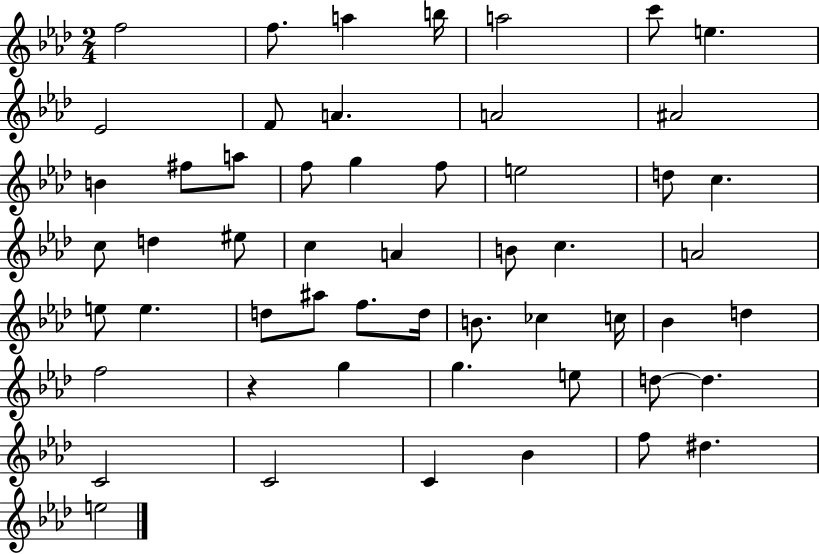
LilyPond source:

{
  \clef treble
  \numericTimeSignature
  \time 2/4
  \key aes \major
  f''2 | f''8. a''4 b''16 | a''2 | c'''8 e''4. | \break ees'2 | f'8 a'4. | a'2 | ais'2 | \break b'4 fis''8 a''8 | f''8 g''4 f''8 | e''2 | d''8 c''4. | \break c''8 d''4 eis''8 | c''4 a'4 | b'8 c''4. | a'2 | \break e''8 e''4. | d''8 ais''8 f''8. d''16 | b'8. ces''4 c''16 | bes'4 d''4 | \break f''2 | r4 g''4 | g''4. e''8 | d''8~ d''4. | \break c'2 | c'2 | c'4 bes'4 | f''8 dis''4. | \break e''2 | \bar "|."
}